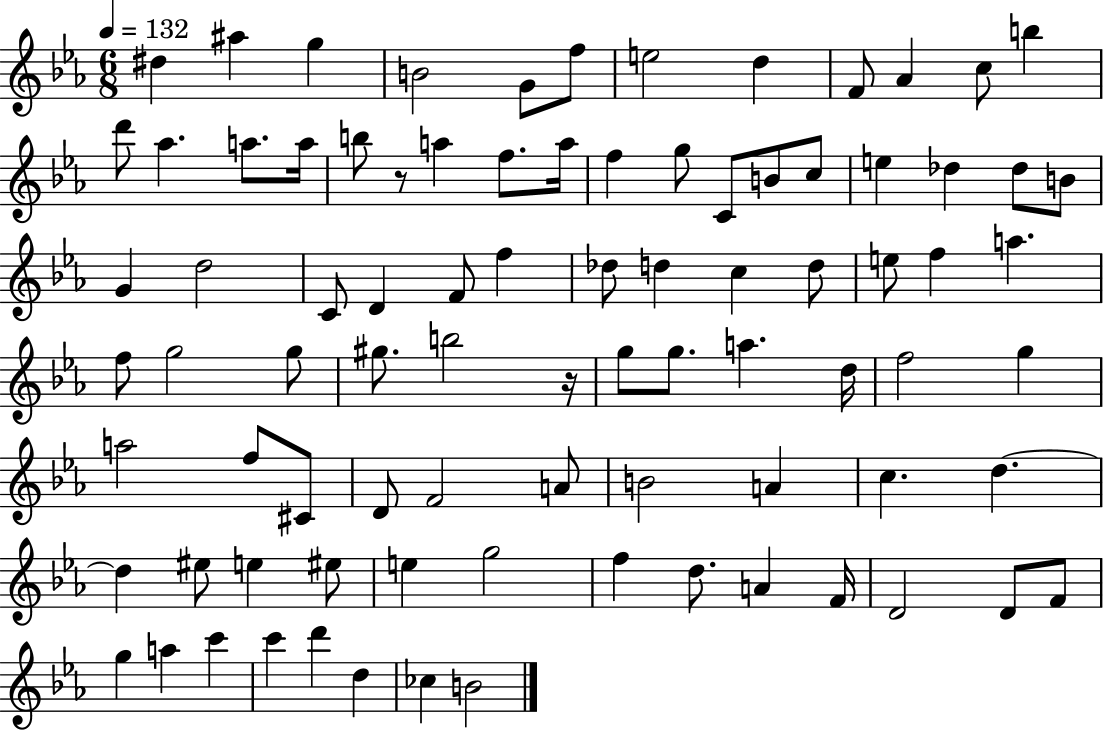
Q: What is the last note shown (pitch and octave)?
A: B4